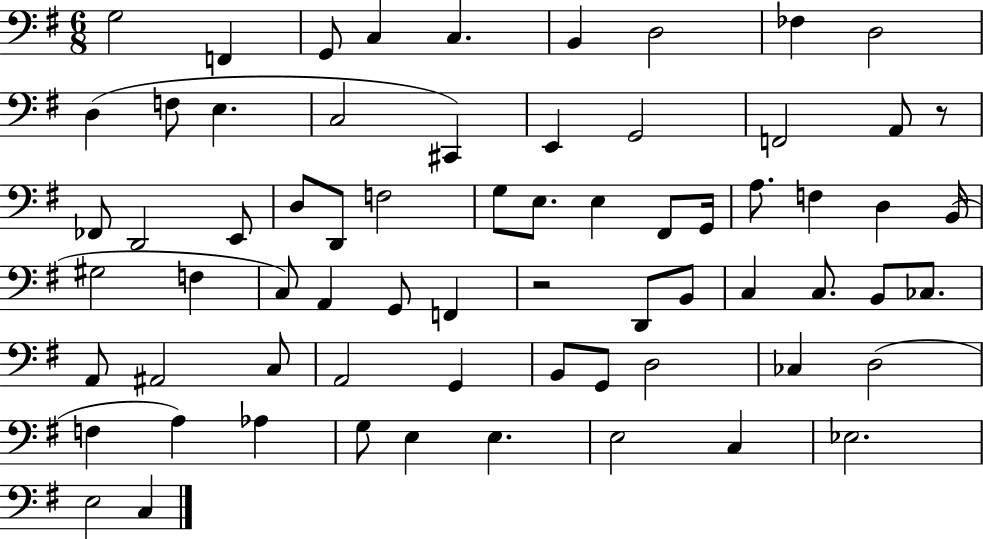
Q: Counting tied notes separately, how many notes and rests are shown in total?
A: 68